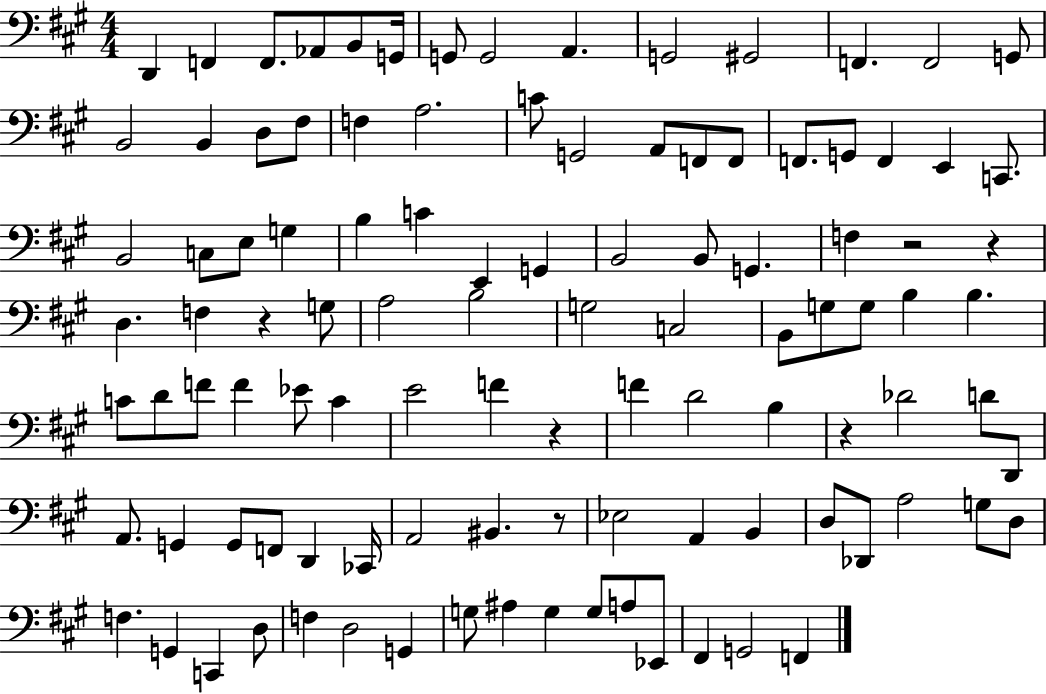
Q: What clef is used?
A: bass